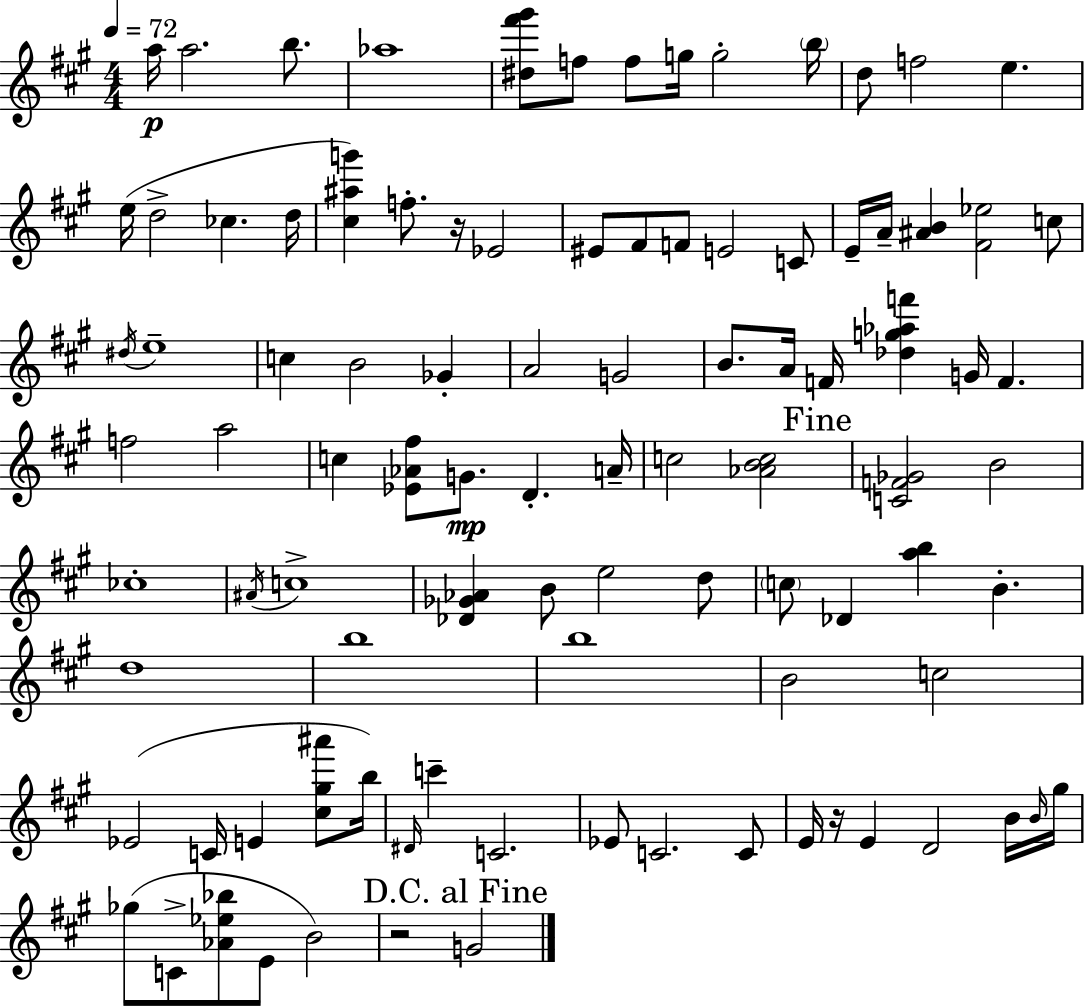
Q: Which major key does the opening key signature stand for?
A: A major